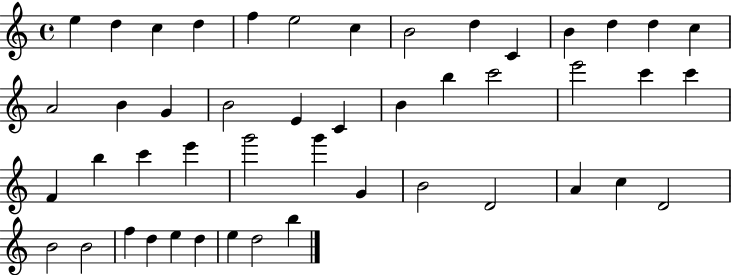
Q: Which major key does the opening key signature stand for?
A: C major